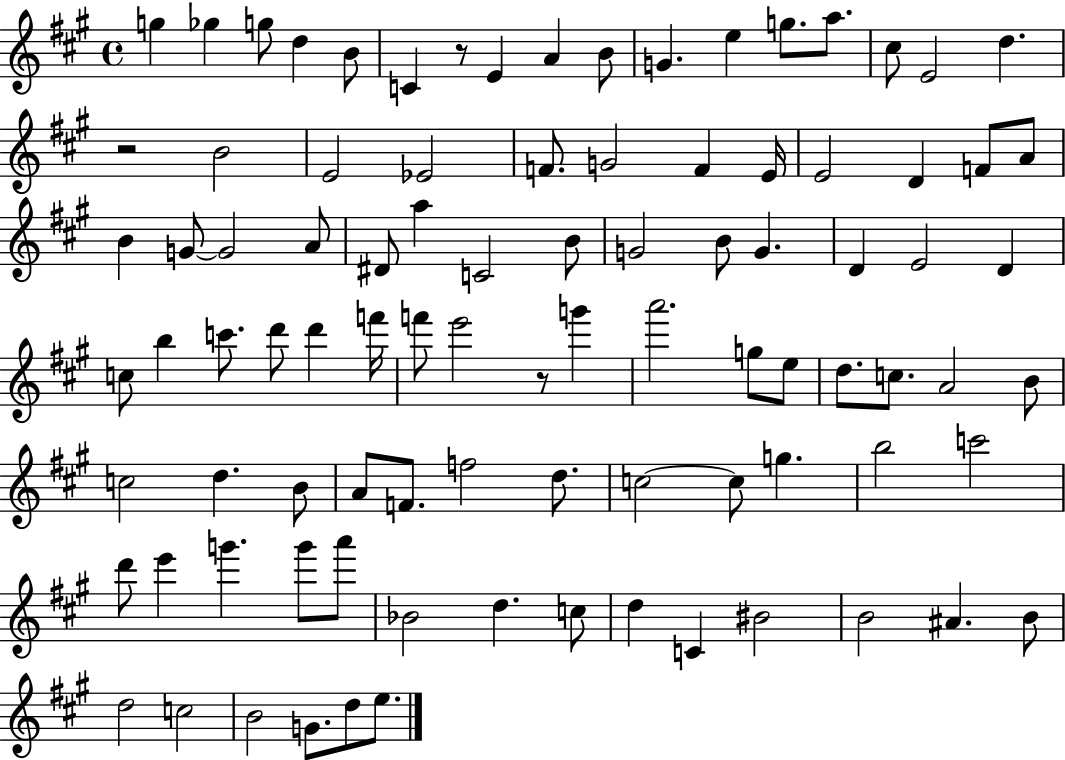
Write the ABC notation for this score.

X:1
T:
M:C
L:1/8
K:A
=g2 _g2 =g d2 B | =C2 z E2 A2 B | =G3 e2 =g3/2 a3/2 | c E4 d3 |
z4 B4 | E4 _E4 | =F3/2 =G4 =F2 E/2 | E4 D2 =F A |
B2 =G- =G4 A | ^D a2 =C4 B | =G4 B =G3 | D2 E4 D2 |
=c b2 =c'3/2 d' d'2 =f'/2 | =f' e'4 z =g'2 | a'6 =g e | d3/2 =c3/2 A4 B |
=c4 d3 B | A =F3/2 =f4 d3/2 | =c4- =c =g3 | b4 =c'4 |
d' e'2 =g'3 =g' a' | _B4 d3 =c | d2 =C2 ^B4 | B4 ^A3 B |
d4 =c4 | B4 =G3/2 d e3/2 |]